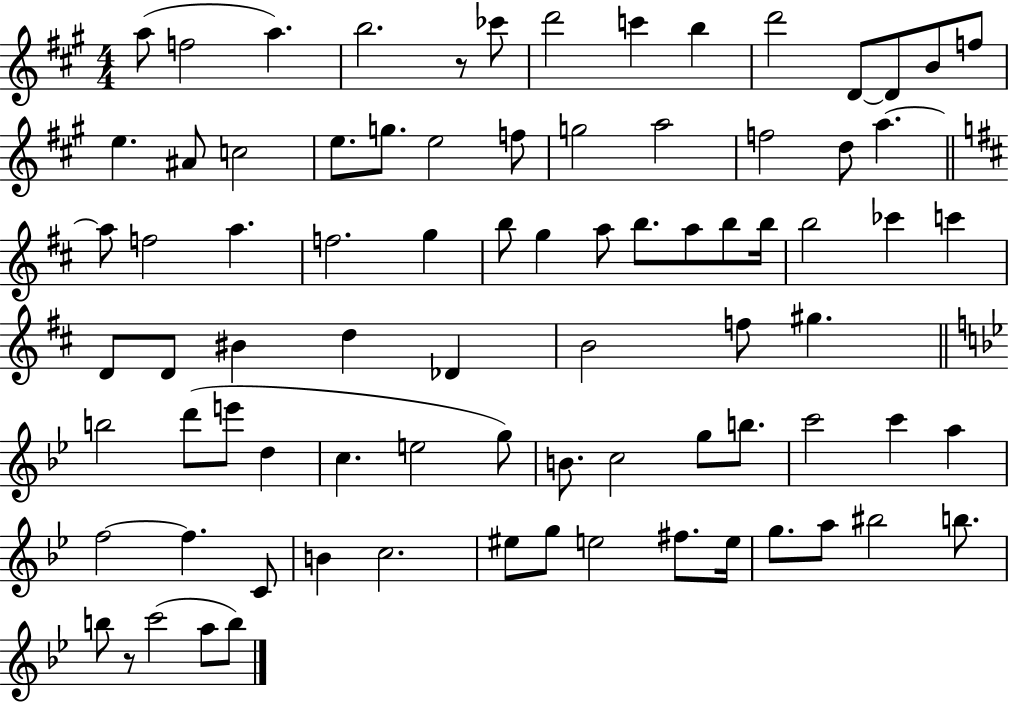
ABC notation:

X:1
T:
M:4/4
L:1/8
K:A
(a =f4 a3) | b6 z _c' | d'4 =c'2 b2 | d'4 D- D B =f |
e3 ^A =c4 | e3/2 =g3/2 e4 =f | =g4 a4 | =f4 d a3- ||
K:Bm
a =f4 a3 | =f6 g2 | b g2 a b3/2 a b b/2 | b4 _c'2 =c'2 |
D D ^B2 d2 _D2 | B4 =f ^g3 ||
K:Bb
=b4 (d' =e' d2 | c3 =e4 g) | =B3/2 c4 g =b3/2 | c'4 c'2 a2 |
f4- f3 C | =B2 c6 | ^e g =e4 ^f3/2 =e/2 | g3/2 a ^b4 =b3/2 |
=b z (c'4 a =b) |]